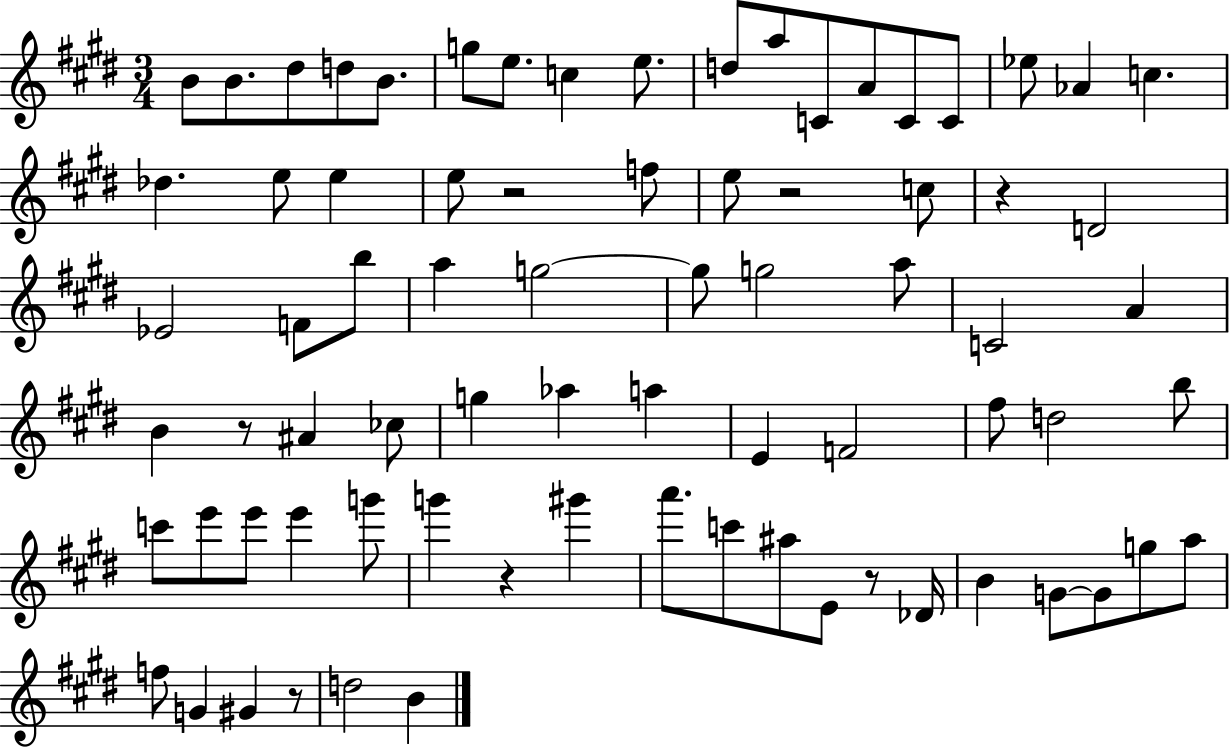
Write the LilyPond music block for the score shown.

{
  \clef treble
  \numericTimeSignature
  \time 3/4
  \key e \major
  b'8 b'8. dis''8 d''8 b'8. | g''8 e''8. c''4 e''8. | d''8 a''8 c'8 a'8 c'8 c'8 | ees''8 aes'4 c''4. | \break des''4. e''8 e''4 | e''8 r2 f''8 | e''8 r2 c''8 | r4 d'2 | \break ees'2 f'8 b''8 | a''4 g''2~ | g''8 g''2 a''8 | c'2 a'4 | \break b'4 r8 ais'4 ces''8 | g''4 aes''4 a''4 | e'4 f'2 | fis''8 d''2 b''8 | \break c'''8 e'''8 e'''8 e'''4 g'''8 | g'''4 r4 gis'''4 | a'''8. c'''8 ais''8 e'8 r8 des'16 | b'4 g'8~ g'8 g''8 a''8 | \break f''8 g'4 gis'4 r8 | d''2 b'4 | \bar "|."
}